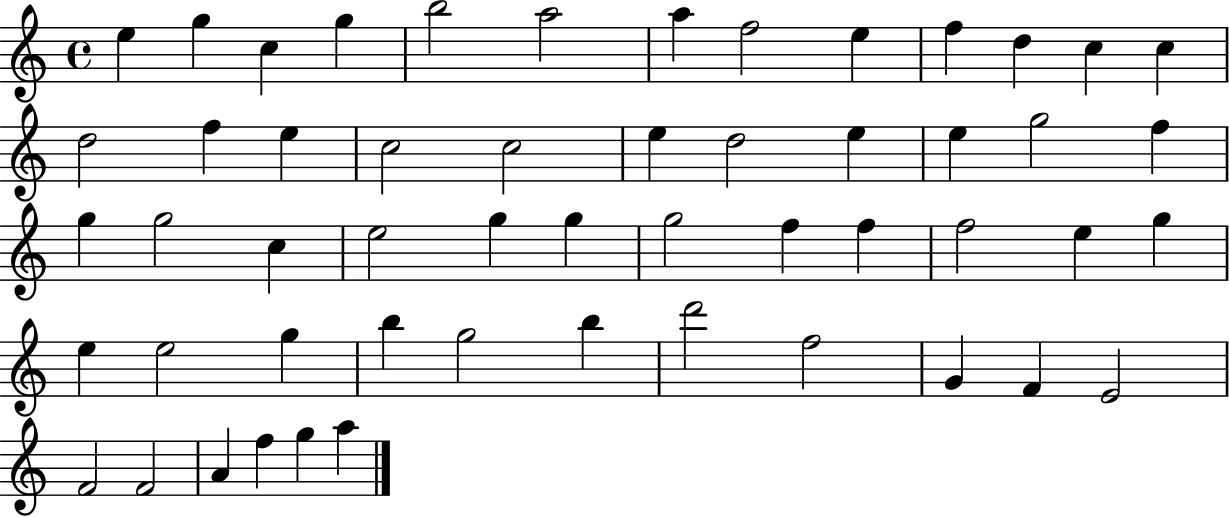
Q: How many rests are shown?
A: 0